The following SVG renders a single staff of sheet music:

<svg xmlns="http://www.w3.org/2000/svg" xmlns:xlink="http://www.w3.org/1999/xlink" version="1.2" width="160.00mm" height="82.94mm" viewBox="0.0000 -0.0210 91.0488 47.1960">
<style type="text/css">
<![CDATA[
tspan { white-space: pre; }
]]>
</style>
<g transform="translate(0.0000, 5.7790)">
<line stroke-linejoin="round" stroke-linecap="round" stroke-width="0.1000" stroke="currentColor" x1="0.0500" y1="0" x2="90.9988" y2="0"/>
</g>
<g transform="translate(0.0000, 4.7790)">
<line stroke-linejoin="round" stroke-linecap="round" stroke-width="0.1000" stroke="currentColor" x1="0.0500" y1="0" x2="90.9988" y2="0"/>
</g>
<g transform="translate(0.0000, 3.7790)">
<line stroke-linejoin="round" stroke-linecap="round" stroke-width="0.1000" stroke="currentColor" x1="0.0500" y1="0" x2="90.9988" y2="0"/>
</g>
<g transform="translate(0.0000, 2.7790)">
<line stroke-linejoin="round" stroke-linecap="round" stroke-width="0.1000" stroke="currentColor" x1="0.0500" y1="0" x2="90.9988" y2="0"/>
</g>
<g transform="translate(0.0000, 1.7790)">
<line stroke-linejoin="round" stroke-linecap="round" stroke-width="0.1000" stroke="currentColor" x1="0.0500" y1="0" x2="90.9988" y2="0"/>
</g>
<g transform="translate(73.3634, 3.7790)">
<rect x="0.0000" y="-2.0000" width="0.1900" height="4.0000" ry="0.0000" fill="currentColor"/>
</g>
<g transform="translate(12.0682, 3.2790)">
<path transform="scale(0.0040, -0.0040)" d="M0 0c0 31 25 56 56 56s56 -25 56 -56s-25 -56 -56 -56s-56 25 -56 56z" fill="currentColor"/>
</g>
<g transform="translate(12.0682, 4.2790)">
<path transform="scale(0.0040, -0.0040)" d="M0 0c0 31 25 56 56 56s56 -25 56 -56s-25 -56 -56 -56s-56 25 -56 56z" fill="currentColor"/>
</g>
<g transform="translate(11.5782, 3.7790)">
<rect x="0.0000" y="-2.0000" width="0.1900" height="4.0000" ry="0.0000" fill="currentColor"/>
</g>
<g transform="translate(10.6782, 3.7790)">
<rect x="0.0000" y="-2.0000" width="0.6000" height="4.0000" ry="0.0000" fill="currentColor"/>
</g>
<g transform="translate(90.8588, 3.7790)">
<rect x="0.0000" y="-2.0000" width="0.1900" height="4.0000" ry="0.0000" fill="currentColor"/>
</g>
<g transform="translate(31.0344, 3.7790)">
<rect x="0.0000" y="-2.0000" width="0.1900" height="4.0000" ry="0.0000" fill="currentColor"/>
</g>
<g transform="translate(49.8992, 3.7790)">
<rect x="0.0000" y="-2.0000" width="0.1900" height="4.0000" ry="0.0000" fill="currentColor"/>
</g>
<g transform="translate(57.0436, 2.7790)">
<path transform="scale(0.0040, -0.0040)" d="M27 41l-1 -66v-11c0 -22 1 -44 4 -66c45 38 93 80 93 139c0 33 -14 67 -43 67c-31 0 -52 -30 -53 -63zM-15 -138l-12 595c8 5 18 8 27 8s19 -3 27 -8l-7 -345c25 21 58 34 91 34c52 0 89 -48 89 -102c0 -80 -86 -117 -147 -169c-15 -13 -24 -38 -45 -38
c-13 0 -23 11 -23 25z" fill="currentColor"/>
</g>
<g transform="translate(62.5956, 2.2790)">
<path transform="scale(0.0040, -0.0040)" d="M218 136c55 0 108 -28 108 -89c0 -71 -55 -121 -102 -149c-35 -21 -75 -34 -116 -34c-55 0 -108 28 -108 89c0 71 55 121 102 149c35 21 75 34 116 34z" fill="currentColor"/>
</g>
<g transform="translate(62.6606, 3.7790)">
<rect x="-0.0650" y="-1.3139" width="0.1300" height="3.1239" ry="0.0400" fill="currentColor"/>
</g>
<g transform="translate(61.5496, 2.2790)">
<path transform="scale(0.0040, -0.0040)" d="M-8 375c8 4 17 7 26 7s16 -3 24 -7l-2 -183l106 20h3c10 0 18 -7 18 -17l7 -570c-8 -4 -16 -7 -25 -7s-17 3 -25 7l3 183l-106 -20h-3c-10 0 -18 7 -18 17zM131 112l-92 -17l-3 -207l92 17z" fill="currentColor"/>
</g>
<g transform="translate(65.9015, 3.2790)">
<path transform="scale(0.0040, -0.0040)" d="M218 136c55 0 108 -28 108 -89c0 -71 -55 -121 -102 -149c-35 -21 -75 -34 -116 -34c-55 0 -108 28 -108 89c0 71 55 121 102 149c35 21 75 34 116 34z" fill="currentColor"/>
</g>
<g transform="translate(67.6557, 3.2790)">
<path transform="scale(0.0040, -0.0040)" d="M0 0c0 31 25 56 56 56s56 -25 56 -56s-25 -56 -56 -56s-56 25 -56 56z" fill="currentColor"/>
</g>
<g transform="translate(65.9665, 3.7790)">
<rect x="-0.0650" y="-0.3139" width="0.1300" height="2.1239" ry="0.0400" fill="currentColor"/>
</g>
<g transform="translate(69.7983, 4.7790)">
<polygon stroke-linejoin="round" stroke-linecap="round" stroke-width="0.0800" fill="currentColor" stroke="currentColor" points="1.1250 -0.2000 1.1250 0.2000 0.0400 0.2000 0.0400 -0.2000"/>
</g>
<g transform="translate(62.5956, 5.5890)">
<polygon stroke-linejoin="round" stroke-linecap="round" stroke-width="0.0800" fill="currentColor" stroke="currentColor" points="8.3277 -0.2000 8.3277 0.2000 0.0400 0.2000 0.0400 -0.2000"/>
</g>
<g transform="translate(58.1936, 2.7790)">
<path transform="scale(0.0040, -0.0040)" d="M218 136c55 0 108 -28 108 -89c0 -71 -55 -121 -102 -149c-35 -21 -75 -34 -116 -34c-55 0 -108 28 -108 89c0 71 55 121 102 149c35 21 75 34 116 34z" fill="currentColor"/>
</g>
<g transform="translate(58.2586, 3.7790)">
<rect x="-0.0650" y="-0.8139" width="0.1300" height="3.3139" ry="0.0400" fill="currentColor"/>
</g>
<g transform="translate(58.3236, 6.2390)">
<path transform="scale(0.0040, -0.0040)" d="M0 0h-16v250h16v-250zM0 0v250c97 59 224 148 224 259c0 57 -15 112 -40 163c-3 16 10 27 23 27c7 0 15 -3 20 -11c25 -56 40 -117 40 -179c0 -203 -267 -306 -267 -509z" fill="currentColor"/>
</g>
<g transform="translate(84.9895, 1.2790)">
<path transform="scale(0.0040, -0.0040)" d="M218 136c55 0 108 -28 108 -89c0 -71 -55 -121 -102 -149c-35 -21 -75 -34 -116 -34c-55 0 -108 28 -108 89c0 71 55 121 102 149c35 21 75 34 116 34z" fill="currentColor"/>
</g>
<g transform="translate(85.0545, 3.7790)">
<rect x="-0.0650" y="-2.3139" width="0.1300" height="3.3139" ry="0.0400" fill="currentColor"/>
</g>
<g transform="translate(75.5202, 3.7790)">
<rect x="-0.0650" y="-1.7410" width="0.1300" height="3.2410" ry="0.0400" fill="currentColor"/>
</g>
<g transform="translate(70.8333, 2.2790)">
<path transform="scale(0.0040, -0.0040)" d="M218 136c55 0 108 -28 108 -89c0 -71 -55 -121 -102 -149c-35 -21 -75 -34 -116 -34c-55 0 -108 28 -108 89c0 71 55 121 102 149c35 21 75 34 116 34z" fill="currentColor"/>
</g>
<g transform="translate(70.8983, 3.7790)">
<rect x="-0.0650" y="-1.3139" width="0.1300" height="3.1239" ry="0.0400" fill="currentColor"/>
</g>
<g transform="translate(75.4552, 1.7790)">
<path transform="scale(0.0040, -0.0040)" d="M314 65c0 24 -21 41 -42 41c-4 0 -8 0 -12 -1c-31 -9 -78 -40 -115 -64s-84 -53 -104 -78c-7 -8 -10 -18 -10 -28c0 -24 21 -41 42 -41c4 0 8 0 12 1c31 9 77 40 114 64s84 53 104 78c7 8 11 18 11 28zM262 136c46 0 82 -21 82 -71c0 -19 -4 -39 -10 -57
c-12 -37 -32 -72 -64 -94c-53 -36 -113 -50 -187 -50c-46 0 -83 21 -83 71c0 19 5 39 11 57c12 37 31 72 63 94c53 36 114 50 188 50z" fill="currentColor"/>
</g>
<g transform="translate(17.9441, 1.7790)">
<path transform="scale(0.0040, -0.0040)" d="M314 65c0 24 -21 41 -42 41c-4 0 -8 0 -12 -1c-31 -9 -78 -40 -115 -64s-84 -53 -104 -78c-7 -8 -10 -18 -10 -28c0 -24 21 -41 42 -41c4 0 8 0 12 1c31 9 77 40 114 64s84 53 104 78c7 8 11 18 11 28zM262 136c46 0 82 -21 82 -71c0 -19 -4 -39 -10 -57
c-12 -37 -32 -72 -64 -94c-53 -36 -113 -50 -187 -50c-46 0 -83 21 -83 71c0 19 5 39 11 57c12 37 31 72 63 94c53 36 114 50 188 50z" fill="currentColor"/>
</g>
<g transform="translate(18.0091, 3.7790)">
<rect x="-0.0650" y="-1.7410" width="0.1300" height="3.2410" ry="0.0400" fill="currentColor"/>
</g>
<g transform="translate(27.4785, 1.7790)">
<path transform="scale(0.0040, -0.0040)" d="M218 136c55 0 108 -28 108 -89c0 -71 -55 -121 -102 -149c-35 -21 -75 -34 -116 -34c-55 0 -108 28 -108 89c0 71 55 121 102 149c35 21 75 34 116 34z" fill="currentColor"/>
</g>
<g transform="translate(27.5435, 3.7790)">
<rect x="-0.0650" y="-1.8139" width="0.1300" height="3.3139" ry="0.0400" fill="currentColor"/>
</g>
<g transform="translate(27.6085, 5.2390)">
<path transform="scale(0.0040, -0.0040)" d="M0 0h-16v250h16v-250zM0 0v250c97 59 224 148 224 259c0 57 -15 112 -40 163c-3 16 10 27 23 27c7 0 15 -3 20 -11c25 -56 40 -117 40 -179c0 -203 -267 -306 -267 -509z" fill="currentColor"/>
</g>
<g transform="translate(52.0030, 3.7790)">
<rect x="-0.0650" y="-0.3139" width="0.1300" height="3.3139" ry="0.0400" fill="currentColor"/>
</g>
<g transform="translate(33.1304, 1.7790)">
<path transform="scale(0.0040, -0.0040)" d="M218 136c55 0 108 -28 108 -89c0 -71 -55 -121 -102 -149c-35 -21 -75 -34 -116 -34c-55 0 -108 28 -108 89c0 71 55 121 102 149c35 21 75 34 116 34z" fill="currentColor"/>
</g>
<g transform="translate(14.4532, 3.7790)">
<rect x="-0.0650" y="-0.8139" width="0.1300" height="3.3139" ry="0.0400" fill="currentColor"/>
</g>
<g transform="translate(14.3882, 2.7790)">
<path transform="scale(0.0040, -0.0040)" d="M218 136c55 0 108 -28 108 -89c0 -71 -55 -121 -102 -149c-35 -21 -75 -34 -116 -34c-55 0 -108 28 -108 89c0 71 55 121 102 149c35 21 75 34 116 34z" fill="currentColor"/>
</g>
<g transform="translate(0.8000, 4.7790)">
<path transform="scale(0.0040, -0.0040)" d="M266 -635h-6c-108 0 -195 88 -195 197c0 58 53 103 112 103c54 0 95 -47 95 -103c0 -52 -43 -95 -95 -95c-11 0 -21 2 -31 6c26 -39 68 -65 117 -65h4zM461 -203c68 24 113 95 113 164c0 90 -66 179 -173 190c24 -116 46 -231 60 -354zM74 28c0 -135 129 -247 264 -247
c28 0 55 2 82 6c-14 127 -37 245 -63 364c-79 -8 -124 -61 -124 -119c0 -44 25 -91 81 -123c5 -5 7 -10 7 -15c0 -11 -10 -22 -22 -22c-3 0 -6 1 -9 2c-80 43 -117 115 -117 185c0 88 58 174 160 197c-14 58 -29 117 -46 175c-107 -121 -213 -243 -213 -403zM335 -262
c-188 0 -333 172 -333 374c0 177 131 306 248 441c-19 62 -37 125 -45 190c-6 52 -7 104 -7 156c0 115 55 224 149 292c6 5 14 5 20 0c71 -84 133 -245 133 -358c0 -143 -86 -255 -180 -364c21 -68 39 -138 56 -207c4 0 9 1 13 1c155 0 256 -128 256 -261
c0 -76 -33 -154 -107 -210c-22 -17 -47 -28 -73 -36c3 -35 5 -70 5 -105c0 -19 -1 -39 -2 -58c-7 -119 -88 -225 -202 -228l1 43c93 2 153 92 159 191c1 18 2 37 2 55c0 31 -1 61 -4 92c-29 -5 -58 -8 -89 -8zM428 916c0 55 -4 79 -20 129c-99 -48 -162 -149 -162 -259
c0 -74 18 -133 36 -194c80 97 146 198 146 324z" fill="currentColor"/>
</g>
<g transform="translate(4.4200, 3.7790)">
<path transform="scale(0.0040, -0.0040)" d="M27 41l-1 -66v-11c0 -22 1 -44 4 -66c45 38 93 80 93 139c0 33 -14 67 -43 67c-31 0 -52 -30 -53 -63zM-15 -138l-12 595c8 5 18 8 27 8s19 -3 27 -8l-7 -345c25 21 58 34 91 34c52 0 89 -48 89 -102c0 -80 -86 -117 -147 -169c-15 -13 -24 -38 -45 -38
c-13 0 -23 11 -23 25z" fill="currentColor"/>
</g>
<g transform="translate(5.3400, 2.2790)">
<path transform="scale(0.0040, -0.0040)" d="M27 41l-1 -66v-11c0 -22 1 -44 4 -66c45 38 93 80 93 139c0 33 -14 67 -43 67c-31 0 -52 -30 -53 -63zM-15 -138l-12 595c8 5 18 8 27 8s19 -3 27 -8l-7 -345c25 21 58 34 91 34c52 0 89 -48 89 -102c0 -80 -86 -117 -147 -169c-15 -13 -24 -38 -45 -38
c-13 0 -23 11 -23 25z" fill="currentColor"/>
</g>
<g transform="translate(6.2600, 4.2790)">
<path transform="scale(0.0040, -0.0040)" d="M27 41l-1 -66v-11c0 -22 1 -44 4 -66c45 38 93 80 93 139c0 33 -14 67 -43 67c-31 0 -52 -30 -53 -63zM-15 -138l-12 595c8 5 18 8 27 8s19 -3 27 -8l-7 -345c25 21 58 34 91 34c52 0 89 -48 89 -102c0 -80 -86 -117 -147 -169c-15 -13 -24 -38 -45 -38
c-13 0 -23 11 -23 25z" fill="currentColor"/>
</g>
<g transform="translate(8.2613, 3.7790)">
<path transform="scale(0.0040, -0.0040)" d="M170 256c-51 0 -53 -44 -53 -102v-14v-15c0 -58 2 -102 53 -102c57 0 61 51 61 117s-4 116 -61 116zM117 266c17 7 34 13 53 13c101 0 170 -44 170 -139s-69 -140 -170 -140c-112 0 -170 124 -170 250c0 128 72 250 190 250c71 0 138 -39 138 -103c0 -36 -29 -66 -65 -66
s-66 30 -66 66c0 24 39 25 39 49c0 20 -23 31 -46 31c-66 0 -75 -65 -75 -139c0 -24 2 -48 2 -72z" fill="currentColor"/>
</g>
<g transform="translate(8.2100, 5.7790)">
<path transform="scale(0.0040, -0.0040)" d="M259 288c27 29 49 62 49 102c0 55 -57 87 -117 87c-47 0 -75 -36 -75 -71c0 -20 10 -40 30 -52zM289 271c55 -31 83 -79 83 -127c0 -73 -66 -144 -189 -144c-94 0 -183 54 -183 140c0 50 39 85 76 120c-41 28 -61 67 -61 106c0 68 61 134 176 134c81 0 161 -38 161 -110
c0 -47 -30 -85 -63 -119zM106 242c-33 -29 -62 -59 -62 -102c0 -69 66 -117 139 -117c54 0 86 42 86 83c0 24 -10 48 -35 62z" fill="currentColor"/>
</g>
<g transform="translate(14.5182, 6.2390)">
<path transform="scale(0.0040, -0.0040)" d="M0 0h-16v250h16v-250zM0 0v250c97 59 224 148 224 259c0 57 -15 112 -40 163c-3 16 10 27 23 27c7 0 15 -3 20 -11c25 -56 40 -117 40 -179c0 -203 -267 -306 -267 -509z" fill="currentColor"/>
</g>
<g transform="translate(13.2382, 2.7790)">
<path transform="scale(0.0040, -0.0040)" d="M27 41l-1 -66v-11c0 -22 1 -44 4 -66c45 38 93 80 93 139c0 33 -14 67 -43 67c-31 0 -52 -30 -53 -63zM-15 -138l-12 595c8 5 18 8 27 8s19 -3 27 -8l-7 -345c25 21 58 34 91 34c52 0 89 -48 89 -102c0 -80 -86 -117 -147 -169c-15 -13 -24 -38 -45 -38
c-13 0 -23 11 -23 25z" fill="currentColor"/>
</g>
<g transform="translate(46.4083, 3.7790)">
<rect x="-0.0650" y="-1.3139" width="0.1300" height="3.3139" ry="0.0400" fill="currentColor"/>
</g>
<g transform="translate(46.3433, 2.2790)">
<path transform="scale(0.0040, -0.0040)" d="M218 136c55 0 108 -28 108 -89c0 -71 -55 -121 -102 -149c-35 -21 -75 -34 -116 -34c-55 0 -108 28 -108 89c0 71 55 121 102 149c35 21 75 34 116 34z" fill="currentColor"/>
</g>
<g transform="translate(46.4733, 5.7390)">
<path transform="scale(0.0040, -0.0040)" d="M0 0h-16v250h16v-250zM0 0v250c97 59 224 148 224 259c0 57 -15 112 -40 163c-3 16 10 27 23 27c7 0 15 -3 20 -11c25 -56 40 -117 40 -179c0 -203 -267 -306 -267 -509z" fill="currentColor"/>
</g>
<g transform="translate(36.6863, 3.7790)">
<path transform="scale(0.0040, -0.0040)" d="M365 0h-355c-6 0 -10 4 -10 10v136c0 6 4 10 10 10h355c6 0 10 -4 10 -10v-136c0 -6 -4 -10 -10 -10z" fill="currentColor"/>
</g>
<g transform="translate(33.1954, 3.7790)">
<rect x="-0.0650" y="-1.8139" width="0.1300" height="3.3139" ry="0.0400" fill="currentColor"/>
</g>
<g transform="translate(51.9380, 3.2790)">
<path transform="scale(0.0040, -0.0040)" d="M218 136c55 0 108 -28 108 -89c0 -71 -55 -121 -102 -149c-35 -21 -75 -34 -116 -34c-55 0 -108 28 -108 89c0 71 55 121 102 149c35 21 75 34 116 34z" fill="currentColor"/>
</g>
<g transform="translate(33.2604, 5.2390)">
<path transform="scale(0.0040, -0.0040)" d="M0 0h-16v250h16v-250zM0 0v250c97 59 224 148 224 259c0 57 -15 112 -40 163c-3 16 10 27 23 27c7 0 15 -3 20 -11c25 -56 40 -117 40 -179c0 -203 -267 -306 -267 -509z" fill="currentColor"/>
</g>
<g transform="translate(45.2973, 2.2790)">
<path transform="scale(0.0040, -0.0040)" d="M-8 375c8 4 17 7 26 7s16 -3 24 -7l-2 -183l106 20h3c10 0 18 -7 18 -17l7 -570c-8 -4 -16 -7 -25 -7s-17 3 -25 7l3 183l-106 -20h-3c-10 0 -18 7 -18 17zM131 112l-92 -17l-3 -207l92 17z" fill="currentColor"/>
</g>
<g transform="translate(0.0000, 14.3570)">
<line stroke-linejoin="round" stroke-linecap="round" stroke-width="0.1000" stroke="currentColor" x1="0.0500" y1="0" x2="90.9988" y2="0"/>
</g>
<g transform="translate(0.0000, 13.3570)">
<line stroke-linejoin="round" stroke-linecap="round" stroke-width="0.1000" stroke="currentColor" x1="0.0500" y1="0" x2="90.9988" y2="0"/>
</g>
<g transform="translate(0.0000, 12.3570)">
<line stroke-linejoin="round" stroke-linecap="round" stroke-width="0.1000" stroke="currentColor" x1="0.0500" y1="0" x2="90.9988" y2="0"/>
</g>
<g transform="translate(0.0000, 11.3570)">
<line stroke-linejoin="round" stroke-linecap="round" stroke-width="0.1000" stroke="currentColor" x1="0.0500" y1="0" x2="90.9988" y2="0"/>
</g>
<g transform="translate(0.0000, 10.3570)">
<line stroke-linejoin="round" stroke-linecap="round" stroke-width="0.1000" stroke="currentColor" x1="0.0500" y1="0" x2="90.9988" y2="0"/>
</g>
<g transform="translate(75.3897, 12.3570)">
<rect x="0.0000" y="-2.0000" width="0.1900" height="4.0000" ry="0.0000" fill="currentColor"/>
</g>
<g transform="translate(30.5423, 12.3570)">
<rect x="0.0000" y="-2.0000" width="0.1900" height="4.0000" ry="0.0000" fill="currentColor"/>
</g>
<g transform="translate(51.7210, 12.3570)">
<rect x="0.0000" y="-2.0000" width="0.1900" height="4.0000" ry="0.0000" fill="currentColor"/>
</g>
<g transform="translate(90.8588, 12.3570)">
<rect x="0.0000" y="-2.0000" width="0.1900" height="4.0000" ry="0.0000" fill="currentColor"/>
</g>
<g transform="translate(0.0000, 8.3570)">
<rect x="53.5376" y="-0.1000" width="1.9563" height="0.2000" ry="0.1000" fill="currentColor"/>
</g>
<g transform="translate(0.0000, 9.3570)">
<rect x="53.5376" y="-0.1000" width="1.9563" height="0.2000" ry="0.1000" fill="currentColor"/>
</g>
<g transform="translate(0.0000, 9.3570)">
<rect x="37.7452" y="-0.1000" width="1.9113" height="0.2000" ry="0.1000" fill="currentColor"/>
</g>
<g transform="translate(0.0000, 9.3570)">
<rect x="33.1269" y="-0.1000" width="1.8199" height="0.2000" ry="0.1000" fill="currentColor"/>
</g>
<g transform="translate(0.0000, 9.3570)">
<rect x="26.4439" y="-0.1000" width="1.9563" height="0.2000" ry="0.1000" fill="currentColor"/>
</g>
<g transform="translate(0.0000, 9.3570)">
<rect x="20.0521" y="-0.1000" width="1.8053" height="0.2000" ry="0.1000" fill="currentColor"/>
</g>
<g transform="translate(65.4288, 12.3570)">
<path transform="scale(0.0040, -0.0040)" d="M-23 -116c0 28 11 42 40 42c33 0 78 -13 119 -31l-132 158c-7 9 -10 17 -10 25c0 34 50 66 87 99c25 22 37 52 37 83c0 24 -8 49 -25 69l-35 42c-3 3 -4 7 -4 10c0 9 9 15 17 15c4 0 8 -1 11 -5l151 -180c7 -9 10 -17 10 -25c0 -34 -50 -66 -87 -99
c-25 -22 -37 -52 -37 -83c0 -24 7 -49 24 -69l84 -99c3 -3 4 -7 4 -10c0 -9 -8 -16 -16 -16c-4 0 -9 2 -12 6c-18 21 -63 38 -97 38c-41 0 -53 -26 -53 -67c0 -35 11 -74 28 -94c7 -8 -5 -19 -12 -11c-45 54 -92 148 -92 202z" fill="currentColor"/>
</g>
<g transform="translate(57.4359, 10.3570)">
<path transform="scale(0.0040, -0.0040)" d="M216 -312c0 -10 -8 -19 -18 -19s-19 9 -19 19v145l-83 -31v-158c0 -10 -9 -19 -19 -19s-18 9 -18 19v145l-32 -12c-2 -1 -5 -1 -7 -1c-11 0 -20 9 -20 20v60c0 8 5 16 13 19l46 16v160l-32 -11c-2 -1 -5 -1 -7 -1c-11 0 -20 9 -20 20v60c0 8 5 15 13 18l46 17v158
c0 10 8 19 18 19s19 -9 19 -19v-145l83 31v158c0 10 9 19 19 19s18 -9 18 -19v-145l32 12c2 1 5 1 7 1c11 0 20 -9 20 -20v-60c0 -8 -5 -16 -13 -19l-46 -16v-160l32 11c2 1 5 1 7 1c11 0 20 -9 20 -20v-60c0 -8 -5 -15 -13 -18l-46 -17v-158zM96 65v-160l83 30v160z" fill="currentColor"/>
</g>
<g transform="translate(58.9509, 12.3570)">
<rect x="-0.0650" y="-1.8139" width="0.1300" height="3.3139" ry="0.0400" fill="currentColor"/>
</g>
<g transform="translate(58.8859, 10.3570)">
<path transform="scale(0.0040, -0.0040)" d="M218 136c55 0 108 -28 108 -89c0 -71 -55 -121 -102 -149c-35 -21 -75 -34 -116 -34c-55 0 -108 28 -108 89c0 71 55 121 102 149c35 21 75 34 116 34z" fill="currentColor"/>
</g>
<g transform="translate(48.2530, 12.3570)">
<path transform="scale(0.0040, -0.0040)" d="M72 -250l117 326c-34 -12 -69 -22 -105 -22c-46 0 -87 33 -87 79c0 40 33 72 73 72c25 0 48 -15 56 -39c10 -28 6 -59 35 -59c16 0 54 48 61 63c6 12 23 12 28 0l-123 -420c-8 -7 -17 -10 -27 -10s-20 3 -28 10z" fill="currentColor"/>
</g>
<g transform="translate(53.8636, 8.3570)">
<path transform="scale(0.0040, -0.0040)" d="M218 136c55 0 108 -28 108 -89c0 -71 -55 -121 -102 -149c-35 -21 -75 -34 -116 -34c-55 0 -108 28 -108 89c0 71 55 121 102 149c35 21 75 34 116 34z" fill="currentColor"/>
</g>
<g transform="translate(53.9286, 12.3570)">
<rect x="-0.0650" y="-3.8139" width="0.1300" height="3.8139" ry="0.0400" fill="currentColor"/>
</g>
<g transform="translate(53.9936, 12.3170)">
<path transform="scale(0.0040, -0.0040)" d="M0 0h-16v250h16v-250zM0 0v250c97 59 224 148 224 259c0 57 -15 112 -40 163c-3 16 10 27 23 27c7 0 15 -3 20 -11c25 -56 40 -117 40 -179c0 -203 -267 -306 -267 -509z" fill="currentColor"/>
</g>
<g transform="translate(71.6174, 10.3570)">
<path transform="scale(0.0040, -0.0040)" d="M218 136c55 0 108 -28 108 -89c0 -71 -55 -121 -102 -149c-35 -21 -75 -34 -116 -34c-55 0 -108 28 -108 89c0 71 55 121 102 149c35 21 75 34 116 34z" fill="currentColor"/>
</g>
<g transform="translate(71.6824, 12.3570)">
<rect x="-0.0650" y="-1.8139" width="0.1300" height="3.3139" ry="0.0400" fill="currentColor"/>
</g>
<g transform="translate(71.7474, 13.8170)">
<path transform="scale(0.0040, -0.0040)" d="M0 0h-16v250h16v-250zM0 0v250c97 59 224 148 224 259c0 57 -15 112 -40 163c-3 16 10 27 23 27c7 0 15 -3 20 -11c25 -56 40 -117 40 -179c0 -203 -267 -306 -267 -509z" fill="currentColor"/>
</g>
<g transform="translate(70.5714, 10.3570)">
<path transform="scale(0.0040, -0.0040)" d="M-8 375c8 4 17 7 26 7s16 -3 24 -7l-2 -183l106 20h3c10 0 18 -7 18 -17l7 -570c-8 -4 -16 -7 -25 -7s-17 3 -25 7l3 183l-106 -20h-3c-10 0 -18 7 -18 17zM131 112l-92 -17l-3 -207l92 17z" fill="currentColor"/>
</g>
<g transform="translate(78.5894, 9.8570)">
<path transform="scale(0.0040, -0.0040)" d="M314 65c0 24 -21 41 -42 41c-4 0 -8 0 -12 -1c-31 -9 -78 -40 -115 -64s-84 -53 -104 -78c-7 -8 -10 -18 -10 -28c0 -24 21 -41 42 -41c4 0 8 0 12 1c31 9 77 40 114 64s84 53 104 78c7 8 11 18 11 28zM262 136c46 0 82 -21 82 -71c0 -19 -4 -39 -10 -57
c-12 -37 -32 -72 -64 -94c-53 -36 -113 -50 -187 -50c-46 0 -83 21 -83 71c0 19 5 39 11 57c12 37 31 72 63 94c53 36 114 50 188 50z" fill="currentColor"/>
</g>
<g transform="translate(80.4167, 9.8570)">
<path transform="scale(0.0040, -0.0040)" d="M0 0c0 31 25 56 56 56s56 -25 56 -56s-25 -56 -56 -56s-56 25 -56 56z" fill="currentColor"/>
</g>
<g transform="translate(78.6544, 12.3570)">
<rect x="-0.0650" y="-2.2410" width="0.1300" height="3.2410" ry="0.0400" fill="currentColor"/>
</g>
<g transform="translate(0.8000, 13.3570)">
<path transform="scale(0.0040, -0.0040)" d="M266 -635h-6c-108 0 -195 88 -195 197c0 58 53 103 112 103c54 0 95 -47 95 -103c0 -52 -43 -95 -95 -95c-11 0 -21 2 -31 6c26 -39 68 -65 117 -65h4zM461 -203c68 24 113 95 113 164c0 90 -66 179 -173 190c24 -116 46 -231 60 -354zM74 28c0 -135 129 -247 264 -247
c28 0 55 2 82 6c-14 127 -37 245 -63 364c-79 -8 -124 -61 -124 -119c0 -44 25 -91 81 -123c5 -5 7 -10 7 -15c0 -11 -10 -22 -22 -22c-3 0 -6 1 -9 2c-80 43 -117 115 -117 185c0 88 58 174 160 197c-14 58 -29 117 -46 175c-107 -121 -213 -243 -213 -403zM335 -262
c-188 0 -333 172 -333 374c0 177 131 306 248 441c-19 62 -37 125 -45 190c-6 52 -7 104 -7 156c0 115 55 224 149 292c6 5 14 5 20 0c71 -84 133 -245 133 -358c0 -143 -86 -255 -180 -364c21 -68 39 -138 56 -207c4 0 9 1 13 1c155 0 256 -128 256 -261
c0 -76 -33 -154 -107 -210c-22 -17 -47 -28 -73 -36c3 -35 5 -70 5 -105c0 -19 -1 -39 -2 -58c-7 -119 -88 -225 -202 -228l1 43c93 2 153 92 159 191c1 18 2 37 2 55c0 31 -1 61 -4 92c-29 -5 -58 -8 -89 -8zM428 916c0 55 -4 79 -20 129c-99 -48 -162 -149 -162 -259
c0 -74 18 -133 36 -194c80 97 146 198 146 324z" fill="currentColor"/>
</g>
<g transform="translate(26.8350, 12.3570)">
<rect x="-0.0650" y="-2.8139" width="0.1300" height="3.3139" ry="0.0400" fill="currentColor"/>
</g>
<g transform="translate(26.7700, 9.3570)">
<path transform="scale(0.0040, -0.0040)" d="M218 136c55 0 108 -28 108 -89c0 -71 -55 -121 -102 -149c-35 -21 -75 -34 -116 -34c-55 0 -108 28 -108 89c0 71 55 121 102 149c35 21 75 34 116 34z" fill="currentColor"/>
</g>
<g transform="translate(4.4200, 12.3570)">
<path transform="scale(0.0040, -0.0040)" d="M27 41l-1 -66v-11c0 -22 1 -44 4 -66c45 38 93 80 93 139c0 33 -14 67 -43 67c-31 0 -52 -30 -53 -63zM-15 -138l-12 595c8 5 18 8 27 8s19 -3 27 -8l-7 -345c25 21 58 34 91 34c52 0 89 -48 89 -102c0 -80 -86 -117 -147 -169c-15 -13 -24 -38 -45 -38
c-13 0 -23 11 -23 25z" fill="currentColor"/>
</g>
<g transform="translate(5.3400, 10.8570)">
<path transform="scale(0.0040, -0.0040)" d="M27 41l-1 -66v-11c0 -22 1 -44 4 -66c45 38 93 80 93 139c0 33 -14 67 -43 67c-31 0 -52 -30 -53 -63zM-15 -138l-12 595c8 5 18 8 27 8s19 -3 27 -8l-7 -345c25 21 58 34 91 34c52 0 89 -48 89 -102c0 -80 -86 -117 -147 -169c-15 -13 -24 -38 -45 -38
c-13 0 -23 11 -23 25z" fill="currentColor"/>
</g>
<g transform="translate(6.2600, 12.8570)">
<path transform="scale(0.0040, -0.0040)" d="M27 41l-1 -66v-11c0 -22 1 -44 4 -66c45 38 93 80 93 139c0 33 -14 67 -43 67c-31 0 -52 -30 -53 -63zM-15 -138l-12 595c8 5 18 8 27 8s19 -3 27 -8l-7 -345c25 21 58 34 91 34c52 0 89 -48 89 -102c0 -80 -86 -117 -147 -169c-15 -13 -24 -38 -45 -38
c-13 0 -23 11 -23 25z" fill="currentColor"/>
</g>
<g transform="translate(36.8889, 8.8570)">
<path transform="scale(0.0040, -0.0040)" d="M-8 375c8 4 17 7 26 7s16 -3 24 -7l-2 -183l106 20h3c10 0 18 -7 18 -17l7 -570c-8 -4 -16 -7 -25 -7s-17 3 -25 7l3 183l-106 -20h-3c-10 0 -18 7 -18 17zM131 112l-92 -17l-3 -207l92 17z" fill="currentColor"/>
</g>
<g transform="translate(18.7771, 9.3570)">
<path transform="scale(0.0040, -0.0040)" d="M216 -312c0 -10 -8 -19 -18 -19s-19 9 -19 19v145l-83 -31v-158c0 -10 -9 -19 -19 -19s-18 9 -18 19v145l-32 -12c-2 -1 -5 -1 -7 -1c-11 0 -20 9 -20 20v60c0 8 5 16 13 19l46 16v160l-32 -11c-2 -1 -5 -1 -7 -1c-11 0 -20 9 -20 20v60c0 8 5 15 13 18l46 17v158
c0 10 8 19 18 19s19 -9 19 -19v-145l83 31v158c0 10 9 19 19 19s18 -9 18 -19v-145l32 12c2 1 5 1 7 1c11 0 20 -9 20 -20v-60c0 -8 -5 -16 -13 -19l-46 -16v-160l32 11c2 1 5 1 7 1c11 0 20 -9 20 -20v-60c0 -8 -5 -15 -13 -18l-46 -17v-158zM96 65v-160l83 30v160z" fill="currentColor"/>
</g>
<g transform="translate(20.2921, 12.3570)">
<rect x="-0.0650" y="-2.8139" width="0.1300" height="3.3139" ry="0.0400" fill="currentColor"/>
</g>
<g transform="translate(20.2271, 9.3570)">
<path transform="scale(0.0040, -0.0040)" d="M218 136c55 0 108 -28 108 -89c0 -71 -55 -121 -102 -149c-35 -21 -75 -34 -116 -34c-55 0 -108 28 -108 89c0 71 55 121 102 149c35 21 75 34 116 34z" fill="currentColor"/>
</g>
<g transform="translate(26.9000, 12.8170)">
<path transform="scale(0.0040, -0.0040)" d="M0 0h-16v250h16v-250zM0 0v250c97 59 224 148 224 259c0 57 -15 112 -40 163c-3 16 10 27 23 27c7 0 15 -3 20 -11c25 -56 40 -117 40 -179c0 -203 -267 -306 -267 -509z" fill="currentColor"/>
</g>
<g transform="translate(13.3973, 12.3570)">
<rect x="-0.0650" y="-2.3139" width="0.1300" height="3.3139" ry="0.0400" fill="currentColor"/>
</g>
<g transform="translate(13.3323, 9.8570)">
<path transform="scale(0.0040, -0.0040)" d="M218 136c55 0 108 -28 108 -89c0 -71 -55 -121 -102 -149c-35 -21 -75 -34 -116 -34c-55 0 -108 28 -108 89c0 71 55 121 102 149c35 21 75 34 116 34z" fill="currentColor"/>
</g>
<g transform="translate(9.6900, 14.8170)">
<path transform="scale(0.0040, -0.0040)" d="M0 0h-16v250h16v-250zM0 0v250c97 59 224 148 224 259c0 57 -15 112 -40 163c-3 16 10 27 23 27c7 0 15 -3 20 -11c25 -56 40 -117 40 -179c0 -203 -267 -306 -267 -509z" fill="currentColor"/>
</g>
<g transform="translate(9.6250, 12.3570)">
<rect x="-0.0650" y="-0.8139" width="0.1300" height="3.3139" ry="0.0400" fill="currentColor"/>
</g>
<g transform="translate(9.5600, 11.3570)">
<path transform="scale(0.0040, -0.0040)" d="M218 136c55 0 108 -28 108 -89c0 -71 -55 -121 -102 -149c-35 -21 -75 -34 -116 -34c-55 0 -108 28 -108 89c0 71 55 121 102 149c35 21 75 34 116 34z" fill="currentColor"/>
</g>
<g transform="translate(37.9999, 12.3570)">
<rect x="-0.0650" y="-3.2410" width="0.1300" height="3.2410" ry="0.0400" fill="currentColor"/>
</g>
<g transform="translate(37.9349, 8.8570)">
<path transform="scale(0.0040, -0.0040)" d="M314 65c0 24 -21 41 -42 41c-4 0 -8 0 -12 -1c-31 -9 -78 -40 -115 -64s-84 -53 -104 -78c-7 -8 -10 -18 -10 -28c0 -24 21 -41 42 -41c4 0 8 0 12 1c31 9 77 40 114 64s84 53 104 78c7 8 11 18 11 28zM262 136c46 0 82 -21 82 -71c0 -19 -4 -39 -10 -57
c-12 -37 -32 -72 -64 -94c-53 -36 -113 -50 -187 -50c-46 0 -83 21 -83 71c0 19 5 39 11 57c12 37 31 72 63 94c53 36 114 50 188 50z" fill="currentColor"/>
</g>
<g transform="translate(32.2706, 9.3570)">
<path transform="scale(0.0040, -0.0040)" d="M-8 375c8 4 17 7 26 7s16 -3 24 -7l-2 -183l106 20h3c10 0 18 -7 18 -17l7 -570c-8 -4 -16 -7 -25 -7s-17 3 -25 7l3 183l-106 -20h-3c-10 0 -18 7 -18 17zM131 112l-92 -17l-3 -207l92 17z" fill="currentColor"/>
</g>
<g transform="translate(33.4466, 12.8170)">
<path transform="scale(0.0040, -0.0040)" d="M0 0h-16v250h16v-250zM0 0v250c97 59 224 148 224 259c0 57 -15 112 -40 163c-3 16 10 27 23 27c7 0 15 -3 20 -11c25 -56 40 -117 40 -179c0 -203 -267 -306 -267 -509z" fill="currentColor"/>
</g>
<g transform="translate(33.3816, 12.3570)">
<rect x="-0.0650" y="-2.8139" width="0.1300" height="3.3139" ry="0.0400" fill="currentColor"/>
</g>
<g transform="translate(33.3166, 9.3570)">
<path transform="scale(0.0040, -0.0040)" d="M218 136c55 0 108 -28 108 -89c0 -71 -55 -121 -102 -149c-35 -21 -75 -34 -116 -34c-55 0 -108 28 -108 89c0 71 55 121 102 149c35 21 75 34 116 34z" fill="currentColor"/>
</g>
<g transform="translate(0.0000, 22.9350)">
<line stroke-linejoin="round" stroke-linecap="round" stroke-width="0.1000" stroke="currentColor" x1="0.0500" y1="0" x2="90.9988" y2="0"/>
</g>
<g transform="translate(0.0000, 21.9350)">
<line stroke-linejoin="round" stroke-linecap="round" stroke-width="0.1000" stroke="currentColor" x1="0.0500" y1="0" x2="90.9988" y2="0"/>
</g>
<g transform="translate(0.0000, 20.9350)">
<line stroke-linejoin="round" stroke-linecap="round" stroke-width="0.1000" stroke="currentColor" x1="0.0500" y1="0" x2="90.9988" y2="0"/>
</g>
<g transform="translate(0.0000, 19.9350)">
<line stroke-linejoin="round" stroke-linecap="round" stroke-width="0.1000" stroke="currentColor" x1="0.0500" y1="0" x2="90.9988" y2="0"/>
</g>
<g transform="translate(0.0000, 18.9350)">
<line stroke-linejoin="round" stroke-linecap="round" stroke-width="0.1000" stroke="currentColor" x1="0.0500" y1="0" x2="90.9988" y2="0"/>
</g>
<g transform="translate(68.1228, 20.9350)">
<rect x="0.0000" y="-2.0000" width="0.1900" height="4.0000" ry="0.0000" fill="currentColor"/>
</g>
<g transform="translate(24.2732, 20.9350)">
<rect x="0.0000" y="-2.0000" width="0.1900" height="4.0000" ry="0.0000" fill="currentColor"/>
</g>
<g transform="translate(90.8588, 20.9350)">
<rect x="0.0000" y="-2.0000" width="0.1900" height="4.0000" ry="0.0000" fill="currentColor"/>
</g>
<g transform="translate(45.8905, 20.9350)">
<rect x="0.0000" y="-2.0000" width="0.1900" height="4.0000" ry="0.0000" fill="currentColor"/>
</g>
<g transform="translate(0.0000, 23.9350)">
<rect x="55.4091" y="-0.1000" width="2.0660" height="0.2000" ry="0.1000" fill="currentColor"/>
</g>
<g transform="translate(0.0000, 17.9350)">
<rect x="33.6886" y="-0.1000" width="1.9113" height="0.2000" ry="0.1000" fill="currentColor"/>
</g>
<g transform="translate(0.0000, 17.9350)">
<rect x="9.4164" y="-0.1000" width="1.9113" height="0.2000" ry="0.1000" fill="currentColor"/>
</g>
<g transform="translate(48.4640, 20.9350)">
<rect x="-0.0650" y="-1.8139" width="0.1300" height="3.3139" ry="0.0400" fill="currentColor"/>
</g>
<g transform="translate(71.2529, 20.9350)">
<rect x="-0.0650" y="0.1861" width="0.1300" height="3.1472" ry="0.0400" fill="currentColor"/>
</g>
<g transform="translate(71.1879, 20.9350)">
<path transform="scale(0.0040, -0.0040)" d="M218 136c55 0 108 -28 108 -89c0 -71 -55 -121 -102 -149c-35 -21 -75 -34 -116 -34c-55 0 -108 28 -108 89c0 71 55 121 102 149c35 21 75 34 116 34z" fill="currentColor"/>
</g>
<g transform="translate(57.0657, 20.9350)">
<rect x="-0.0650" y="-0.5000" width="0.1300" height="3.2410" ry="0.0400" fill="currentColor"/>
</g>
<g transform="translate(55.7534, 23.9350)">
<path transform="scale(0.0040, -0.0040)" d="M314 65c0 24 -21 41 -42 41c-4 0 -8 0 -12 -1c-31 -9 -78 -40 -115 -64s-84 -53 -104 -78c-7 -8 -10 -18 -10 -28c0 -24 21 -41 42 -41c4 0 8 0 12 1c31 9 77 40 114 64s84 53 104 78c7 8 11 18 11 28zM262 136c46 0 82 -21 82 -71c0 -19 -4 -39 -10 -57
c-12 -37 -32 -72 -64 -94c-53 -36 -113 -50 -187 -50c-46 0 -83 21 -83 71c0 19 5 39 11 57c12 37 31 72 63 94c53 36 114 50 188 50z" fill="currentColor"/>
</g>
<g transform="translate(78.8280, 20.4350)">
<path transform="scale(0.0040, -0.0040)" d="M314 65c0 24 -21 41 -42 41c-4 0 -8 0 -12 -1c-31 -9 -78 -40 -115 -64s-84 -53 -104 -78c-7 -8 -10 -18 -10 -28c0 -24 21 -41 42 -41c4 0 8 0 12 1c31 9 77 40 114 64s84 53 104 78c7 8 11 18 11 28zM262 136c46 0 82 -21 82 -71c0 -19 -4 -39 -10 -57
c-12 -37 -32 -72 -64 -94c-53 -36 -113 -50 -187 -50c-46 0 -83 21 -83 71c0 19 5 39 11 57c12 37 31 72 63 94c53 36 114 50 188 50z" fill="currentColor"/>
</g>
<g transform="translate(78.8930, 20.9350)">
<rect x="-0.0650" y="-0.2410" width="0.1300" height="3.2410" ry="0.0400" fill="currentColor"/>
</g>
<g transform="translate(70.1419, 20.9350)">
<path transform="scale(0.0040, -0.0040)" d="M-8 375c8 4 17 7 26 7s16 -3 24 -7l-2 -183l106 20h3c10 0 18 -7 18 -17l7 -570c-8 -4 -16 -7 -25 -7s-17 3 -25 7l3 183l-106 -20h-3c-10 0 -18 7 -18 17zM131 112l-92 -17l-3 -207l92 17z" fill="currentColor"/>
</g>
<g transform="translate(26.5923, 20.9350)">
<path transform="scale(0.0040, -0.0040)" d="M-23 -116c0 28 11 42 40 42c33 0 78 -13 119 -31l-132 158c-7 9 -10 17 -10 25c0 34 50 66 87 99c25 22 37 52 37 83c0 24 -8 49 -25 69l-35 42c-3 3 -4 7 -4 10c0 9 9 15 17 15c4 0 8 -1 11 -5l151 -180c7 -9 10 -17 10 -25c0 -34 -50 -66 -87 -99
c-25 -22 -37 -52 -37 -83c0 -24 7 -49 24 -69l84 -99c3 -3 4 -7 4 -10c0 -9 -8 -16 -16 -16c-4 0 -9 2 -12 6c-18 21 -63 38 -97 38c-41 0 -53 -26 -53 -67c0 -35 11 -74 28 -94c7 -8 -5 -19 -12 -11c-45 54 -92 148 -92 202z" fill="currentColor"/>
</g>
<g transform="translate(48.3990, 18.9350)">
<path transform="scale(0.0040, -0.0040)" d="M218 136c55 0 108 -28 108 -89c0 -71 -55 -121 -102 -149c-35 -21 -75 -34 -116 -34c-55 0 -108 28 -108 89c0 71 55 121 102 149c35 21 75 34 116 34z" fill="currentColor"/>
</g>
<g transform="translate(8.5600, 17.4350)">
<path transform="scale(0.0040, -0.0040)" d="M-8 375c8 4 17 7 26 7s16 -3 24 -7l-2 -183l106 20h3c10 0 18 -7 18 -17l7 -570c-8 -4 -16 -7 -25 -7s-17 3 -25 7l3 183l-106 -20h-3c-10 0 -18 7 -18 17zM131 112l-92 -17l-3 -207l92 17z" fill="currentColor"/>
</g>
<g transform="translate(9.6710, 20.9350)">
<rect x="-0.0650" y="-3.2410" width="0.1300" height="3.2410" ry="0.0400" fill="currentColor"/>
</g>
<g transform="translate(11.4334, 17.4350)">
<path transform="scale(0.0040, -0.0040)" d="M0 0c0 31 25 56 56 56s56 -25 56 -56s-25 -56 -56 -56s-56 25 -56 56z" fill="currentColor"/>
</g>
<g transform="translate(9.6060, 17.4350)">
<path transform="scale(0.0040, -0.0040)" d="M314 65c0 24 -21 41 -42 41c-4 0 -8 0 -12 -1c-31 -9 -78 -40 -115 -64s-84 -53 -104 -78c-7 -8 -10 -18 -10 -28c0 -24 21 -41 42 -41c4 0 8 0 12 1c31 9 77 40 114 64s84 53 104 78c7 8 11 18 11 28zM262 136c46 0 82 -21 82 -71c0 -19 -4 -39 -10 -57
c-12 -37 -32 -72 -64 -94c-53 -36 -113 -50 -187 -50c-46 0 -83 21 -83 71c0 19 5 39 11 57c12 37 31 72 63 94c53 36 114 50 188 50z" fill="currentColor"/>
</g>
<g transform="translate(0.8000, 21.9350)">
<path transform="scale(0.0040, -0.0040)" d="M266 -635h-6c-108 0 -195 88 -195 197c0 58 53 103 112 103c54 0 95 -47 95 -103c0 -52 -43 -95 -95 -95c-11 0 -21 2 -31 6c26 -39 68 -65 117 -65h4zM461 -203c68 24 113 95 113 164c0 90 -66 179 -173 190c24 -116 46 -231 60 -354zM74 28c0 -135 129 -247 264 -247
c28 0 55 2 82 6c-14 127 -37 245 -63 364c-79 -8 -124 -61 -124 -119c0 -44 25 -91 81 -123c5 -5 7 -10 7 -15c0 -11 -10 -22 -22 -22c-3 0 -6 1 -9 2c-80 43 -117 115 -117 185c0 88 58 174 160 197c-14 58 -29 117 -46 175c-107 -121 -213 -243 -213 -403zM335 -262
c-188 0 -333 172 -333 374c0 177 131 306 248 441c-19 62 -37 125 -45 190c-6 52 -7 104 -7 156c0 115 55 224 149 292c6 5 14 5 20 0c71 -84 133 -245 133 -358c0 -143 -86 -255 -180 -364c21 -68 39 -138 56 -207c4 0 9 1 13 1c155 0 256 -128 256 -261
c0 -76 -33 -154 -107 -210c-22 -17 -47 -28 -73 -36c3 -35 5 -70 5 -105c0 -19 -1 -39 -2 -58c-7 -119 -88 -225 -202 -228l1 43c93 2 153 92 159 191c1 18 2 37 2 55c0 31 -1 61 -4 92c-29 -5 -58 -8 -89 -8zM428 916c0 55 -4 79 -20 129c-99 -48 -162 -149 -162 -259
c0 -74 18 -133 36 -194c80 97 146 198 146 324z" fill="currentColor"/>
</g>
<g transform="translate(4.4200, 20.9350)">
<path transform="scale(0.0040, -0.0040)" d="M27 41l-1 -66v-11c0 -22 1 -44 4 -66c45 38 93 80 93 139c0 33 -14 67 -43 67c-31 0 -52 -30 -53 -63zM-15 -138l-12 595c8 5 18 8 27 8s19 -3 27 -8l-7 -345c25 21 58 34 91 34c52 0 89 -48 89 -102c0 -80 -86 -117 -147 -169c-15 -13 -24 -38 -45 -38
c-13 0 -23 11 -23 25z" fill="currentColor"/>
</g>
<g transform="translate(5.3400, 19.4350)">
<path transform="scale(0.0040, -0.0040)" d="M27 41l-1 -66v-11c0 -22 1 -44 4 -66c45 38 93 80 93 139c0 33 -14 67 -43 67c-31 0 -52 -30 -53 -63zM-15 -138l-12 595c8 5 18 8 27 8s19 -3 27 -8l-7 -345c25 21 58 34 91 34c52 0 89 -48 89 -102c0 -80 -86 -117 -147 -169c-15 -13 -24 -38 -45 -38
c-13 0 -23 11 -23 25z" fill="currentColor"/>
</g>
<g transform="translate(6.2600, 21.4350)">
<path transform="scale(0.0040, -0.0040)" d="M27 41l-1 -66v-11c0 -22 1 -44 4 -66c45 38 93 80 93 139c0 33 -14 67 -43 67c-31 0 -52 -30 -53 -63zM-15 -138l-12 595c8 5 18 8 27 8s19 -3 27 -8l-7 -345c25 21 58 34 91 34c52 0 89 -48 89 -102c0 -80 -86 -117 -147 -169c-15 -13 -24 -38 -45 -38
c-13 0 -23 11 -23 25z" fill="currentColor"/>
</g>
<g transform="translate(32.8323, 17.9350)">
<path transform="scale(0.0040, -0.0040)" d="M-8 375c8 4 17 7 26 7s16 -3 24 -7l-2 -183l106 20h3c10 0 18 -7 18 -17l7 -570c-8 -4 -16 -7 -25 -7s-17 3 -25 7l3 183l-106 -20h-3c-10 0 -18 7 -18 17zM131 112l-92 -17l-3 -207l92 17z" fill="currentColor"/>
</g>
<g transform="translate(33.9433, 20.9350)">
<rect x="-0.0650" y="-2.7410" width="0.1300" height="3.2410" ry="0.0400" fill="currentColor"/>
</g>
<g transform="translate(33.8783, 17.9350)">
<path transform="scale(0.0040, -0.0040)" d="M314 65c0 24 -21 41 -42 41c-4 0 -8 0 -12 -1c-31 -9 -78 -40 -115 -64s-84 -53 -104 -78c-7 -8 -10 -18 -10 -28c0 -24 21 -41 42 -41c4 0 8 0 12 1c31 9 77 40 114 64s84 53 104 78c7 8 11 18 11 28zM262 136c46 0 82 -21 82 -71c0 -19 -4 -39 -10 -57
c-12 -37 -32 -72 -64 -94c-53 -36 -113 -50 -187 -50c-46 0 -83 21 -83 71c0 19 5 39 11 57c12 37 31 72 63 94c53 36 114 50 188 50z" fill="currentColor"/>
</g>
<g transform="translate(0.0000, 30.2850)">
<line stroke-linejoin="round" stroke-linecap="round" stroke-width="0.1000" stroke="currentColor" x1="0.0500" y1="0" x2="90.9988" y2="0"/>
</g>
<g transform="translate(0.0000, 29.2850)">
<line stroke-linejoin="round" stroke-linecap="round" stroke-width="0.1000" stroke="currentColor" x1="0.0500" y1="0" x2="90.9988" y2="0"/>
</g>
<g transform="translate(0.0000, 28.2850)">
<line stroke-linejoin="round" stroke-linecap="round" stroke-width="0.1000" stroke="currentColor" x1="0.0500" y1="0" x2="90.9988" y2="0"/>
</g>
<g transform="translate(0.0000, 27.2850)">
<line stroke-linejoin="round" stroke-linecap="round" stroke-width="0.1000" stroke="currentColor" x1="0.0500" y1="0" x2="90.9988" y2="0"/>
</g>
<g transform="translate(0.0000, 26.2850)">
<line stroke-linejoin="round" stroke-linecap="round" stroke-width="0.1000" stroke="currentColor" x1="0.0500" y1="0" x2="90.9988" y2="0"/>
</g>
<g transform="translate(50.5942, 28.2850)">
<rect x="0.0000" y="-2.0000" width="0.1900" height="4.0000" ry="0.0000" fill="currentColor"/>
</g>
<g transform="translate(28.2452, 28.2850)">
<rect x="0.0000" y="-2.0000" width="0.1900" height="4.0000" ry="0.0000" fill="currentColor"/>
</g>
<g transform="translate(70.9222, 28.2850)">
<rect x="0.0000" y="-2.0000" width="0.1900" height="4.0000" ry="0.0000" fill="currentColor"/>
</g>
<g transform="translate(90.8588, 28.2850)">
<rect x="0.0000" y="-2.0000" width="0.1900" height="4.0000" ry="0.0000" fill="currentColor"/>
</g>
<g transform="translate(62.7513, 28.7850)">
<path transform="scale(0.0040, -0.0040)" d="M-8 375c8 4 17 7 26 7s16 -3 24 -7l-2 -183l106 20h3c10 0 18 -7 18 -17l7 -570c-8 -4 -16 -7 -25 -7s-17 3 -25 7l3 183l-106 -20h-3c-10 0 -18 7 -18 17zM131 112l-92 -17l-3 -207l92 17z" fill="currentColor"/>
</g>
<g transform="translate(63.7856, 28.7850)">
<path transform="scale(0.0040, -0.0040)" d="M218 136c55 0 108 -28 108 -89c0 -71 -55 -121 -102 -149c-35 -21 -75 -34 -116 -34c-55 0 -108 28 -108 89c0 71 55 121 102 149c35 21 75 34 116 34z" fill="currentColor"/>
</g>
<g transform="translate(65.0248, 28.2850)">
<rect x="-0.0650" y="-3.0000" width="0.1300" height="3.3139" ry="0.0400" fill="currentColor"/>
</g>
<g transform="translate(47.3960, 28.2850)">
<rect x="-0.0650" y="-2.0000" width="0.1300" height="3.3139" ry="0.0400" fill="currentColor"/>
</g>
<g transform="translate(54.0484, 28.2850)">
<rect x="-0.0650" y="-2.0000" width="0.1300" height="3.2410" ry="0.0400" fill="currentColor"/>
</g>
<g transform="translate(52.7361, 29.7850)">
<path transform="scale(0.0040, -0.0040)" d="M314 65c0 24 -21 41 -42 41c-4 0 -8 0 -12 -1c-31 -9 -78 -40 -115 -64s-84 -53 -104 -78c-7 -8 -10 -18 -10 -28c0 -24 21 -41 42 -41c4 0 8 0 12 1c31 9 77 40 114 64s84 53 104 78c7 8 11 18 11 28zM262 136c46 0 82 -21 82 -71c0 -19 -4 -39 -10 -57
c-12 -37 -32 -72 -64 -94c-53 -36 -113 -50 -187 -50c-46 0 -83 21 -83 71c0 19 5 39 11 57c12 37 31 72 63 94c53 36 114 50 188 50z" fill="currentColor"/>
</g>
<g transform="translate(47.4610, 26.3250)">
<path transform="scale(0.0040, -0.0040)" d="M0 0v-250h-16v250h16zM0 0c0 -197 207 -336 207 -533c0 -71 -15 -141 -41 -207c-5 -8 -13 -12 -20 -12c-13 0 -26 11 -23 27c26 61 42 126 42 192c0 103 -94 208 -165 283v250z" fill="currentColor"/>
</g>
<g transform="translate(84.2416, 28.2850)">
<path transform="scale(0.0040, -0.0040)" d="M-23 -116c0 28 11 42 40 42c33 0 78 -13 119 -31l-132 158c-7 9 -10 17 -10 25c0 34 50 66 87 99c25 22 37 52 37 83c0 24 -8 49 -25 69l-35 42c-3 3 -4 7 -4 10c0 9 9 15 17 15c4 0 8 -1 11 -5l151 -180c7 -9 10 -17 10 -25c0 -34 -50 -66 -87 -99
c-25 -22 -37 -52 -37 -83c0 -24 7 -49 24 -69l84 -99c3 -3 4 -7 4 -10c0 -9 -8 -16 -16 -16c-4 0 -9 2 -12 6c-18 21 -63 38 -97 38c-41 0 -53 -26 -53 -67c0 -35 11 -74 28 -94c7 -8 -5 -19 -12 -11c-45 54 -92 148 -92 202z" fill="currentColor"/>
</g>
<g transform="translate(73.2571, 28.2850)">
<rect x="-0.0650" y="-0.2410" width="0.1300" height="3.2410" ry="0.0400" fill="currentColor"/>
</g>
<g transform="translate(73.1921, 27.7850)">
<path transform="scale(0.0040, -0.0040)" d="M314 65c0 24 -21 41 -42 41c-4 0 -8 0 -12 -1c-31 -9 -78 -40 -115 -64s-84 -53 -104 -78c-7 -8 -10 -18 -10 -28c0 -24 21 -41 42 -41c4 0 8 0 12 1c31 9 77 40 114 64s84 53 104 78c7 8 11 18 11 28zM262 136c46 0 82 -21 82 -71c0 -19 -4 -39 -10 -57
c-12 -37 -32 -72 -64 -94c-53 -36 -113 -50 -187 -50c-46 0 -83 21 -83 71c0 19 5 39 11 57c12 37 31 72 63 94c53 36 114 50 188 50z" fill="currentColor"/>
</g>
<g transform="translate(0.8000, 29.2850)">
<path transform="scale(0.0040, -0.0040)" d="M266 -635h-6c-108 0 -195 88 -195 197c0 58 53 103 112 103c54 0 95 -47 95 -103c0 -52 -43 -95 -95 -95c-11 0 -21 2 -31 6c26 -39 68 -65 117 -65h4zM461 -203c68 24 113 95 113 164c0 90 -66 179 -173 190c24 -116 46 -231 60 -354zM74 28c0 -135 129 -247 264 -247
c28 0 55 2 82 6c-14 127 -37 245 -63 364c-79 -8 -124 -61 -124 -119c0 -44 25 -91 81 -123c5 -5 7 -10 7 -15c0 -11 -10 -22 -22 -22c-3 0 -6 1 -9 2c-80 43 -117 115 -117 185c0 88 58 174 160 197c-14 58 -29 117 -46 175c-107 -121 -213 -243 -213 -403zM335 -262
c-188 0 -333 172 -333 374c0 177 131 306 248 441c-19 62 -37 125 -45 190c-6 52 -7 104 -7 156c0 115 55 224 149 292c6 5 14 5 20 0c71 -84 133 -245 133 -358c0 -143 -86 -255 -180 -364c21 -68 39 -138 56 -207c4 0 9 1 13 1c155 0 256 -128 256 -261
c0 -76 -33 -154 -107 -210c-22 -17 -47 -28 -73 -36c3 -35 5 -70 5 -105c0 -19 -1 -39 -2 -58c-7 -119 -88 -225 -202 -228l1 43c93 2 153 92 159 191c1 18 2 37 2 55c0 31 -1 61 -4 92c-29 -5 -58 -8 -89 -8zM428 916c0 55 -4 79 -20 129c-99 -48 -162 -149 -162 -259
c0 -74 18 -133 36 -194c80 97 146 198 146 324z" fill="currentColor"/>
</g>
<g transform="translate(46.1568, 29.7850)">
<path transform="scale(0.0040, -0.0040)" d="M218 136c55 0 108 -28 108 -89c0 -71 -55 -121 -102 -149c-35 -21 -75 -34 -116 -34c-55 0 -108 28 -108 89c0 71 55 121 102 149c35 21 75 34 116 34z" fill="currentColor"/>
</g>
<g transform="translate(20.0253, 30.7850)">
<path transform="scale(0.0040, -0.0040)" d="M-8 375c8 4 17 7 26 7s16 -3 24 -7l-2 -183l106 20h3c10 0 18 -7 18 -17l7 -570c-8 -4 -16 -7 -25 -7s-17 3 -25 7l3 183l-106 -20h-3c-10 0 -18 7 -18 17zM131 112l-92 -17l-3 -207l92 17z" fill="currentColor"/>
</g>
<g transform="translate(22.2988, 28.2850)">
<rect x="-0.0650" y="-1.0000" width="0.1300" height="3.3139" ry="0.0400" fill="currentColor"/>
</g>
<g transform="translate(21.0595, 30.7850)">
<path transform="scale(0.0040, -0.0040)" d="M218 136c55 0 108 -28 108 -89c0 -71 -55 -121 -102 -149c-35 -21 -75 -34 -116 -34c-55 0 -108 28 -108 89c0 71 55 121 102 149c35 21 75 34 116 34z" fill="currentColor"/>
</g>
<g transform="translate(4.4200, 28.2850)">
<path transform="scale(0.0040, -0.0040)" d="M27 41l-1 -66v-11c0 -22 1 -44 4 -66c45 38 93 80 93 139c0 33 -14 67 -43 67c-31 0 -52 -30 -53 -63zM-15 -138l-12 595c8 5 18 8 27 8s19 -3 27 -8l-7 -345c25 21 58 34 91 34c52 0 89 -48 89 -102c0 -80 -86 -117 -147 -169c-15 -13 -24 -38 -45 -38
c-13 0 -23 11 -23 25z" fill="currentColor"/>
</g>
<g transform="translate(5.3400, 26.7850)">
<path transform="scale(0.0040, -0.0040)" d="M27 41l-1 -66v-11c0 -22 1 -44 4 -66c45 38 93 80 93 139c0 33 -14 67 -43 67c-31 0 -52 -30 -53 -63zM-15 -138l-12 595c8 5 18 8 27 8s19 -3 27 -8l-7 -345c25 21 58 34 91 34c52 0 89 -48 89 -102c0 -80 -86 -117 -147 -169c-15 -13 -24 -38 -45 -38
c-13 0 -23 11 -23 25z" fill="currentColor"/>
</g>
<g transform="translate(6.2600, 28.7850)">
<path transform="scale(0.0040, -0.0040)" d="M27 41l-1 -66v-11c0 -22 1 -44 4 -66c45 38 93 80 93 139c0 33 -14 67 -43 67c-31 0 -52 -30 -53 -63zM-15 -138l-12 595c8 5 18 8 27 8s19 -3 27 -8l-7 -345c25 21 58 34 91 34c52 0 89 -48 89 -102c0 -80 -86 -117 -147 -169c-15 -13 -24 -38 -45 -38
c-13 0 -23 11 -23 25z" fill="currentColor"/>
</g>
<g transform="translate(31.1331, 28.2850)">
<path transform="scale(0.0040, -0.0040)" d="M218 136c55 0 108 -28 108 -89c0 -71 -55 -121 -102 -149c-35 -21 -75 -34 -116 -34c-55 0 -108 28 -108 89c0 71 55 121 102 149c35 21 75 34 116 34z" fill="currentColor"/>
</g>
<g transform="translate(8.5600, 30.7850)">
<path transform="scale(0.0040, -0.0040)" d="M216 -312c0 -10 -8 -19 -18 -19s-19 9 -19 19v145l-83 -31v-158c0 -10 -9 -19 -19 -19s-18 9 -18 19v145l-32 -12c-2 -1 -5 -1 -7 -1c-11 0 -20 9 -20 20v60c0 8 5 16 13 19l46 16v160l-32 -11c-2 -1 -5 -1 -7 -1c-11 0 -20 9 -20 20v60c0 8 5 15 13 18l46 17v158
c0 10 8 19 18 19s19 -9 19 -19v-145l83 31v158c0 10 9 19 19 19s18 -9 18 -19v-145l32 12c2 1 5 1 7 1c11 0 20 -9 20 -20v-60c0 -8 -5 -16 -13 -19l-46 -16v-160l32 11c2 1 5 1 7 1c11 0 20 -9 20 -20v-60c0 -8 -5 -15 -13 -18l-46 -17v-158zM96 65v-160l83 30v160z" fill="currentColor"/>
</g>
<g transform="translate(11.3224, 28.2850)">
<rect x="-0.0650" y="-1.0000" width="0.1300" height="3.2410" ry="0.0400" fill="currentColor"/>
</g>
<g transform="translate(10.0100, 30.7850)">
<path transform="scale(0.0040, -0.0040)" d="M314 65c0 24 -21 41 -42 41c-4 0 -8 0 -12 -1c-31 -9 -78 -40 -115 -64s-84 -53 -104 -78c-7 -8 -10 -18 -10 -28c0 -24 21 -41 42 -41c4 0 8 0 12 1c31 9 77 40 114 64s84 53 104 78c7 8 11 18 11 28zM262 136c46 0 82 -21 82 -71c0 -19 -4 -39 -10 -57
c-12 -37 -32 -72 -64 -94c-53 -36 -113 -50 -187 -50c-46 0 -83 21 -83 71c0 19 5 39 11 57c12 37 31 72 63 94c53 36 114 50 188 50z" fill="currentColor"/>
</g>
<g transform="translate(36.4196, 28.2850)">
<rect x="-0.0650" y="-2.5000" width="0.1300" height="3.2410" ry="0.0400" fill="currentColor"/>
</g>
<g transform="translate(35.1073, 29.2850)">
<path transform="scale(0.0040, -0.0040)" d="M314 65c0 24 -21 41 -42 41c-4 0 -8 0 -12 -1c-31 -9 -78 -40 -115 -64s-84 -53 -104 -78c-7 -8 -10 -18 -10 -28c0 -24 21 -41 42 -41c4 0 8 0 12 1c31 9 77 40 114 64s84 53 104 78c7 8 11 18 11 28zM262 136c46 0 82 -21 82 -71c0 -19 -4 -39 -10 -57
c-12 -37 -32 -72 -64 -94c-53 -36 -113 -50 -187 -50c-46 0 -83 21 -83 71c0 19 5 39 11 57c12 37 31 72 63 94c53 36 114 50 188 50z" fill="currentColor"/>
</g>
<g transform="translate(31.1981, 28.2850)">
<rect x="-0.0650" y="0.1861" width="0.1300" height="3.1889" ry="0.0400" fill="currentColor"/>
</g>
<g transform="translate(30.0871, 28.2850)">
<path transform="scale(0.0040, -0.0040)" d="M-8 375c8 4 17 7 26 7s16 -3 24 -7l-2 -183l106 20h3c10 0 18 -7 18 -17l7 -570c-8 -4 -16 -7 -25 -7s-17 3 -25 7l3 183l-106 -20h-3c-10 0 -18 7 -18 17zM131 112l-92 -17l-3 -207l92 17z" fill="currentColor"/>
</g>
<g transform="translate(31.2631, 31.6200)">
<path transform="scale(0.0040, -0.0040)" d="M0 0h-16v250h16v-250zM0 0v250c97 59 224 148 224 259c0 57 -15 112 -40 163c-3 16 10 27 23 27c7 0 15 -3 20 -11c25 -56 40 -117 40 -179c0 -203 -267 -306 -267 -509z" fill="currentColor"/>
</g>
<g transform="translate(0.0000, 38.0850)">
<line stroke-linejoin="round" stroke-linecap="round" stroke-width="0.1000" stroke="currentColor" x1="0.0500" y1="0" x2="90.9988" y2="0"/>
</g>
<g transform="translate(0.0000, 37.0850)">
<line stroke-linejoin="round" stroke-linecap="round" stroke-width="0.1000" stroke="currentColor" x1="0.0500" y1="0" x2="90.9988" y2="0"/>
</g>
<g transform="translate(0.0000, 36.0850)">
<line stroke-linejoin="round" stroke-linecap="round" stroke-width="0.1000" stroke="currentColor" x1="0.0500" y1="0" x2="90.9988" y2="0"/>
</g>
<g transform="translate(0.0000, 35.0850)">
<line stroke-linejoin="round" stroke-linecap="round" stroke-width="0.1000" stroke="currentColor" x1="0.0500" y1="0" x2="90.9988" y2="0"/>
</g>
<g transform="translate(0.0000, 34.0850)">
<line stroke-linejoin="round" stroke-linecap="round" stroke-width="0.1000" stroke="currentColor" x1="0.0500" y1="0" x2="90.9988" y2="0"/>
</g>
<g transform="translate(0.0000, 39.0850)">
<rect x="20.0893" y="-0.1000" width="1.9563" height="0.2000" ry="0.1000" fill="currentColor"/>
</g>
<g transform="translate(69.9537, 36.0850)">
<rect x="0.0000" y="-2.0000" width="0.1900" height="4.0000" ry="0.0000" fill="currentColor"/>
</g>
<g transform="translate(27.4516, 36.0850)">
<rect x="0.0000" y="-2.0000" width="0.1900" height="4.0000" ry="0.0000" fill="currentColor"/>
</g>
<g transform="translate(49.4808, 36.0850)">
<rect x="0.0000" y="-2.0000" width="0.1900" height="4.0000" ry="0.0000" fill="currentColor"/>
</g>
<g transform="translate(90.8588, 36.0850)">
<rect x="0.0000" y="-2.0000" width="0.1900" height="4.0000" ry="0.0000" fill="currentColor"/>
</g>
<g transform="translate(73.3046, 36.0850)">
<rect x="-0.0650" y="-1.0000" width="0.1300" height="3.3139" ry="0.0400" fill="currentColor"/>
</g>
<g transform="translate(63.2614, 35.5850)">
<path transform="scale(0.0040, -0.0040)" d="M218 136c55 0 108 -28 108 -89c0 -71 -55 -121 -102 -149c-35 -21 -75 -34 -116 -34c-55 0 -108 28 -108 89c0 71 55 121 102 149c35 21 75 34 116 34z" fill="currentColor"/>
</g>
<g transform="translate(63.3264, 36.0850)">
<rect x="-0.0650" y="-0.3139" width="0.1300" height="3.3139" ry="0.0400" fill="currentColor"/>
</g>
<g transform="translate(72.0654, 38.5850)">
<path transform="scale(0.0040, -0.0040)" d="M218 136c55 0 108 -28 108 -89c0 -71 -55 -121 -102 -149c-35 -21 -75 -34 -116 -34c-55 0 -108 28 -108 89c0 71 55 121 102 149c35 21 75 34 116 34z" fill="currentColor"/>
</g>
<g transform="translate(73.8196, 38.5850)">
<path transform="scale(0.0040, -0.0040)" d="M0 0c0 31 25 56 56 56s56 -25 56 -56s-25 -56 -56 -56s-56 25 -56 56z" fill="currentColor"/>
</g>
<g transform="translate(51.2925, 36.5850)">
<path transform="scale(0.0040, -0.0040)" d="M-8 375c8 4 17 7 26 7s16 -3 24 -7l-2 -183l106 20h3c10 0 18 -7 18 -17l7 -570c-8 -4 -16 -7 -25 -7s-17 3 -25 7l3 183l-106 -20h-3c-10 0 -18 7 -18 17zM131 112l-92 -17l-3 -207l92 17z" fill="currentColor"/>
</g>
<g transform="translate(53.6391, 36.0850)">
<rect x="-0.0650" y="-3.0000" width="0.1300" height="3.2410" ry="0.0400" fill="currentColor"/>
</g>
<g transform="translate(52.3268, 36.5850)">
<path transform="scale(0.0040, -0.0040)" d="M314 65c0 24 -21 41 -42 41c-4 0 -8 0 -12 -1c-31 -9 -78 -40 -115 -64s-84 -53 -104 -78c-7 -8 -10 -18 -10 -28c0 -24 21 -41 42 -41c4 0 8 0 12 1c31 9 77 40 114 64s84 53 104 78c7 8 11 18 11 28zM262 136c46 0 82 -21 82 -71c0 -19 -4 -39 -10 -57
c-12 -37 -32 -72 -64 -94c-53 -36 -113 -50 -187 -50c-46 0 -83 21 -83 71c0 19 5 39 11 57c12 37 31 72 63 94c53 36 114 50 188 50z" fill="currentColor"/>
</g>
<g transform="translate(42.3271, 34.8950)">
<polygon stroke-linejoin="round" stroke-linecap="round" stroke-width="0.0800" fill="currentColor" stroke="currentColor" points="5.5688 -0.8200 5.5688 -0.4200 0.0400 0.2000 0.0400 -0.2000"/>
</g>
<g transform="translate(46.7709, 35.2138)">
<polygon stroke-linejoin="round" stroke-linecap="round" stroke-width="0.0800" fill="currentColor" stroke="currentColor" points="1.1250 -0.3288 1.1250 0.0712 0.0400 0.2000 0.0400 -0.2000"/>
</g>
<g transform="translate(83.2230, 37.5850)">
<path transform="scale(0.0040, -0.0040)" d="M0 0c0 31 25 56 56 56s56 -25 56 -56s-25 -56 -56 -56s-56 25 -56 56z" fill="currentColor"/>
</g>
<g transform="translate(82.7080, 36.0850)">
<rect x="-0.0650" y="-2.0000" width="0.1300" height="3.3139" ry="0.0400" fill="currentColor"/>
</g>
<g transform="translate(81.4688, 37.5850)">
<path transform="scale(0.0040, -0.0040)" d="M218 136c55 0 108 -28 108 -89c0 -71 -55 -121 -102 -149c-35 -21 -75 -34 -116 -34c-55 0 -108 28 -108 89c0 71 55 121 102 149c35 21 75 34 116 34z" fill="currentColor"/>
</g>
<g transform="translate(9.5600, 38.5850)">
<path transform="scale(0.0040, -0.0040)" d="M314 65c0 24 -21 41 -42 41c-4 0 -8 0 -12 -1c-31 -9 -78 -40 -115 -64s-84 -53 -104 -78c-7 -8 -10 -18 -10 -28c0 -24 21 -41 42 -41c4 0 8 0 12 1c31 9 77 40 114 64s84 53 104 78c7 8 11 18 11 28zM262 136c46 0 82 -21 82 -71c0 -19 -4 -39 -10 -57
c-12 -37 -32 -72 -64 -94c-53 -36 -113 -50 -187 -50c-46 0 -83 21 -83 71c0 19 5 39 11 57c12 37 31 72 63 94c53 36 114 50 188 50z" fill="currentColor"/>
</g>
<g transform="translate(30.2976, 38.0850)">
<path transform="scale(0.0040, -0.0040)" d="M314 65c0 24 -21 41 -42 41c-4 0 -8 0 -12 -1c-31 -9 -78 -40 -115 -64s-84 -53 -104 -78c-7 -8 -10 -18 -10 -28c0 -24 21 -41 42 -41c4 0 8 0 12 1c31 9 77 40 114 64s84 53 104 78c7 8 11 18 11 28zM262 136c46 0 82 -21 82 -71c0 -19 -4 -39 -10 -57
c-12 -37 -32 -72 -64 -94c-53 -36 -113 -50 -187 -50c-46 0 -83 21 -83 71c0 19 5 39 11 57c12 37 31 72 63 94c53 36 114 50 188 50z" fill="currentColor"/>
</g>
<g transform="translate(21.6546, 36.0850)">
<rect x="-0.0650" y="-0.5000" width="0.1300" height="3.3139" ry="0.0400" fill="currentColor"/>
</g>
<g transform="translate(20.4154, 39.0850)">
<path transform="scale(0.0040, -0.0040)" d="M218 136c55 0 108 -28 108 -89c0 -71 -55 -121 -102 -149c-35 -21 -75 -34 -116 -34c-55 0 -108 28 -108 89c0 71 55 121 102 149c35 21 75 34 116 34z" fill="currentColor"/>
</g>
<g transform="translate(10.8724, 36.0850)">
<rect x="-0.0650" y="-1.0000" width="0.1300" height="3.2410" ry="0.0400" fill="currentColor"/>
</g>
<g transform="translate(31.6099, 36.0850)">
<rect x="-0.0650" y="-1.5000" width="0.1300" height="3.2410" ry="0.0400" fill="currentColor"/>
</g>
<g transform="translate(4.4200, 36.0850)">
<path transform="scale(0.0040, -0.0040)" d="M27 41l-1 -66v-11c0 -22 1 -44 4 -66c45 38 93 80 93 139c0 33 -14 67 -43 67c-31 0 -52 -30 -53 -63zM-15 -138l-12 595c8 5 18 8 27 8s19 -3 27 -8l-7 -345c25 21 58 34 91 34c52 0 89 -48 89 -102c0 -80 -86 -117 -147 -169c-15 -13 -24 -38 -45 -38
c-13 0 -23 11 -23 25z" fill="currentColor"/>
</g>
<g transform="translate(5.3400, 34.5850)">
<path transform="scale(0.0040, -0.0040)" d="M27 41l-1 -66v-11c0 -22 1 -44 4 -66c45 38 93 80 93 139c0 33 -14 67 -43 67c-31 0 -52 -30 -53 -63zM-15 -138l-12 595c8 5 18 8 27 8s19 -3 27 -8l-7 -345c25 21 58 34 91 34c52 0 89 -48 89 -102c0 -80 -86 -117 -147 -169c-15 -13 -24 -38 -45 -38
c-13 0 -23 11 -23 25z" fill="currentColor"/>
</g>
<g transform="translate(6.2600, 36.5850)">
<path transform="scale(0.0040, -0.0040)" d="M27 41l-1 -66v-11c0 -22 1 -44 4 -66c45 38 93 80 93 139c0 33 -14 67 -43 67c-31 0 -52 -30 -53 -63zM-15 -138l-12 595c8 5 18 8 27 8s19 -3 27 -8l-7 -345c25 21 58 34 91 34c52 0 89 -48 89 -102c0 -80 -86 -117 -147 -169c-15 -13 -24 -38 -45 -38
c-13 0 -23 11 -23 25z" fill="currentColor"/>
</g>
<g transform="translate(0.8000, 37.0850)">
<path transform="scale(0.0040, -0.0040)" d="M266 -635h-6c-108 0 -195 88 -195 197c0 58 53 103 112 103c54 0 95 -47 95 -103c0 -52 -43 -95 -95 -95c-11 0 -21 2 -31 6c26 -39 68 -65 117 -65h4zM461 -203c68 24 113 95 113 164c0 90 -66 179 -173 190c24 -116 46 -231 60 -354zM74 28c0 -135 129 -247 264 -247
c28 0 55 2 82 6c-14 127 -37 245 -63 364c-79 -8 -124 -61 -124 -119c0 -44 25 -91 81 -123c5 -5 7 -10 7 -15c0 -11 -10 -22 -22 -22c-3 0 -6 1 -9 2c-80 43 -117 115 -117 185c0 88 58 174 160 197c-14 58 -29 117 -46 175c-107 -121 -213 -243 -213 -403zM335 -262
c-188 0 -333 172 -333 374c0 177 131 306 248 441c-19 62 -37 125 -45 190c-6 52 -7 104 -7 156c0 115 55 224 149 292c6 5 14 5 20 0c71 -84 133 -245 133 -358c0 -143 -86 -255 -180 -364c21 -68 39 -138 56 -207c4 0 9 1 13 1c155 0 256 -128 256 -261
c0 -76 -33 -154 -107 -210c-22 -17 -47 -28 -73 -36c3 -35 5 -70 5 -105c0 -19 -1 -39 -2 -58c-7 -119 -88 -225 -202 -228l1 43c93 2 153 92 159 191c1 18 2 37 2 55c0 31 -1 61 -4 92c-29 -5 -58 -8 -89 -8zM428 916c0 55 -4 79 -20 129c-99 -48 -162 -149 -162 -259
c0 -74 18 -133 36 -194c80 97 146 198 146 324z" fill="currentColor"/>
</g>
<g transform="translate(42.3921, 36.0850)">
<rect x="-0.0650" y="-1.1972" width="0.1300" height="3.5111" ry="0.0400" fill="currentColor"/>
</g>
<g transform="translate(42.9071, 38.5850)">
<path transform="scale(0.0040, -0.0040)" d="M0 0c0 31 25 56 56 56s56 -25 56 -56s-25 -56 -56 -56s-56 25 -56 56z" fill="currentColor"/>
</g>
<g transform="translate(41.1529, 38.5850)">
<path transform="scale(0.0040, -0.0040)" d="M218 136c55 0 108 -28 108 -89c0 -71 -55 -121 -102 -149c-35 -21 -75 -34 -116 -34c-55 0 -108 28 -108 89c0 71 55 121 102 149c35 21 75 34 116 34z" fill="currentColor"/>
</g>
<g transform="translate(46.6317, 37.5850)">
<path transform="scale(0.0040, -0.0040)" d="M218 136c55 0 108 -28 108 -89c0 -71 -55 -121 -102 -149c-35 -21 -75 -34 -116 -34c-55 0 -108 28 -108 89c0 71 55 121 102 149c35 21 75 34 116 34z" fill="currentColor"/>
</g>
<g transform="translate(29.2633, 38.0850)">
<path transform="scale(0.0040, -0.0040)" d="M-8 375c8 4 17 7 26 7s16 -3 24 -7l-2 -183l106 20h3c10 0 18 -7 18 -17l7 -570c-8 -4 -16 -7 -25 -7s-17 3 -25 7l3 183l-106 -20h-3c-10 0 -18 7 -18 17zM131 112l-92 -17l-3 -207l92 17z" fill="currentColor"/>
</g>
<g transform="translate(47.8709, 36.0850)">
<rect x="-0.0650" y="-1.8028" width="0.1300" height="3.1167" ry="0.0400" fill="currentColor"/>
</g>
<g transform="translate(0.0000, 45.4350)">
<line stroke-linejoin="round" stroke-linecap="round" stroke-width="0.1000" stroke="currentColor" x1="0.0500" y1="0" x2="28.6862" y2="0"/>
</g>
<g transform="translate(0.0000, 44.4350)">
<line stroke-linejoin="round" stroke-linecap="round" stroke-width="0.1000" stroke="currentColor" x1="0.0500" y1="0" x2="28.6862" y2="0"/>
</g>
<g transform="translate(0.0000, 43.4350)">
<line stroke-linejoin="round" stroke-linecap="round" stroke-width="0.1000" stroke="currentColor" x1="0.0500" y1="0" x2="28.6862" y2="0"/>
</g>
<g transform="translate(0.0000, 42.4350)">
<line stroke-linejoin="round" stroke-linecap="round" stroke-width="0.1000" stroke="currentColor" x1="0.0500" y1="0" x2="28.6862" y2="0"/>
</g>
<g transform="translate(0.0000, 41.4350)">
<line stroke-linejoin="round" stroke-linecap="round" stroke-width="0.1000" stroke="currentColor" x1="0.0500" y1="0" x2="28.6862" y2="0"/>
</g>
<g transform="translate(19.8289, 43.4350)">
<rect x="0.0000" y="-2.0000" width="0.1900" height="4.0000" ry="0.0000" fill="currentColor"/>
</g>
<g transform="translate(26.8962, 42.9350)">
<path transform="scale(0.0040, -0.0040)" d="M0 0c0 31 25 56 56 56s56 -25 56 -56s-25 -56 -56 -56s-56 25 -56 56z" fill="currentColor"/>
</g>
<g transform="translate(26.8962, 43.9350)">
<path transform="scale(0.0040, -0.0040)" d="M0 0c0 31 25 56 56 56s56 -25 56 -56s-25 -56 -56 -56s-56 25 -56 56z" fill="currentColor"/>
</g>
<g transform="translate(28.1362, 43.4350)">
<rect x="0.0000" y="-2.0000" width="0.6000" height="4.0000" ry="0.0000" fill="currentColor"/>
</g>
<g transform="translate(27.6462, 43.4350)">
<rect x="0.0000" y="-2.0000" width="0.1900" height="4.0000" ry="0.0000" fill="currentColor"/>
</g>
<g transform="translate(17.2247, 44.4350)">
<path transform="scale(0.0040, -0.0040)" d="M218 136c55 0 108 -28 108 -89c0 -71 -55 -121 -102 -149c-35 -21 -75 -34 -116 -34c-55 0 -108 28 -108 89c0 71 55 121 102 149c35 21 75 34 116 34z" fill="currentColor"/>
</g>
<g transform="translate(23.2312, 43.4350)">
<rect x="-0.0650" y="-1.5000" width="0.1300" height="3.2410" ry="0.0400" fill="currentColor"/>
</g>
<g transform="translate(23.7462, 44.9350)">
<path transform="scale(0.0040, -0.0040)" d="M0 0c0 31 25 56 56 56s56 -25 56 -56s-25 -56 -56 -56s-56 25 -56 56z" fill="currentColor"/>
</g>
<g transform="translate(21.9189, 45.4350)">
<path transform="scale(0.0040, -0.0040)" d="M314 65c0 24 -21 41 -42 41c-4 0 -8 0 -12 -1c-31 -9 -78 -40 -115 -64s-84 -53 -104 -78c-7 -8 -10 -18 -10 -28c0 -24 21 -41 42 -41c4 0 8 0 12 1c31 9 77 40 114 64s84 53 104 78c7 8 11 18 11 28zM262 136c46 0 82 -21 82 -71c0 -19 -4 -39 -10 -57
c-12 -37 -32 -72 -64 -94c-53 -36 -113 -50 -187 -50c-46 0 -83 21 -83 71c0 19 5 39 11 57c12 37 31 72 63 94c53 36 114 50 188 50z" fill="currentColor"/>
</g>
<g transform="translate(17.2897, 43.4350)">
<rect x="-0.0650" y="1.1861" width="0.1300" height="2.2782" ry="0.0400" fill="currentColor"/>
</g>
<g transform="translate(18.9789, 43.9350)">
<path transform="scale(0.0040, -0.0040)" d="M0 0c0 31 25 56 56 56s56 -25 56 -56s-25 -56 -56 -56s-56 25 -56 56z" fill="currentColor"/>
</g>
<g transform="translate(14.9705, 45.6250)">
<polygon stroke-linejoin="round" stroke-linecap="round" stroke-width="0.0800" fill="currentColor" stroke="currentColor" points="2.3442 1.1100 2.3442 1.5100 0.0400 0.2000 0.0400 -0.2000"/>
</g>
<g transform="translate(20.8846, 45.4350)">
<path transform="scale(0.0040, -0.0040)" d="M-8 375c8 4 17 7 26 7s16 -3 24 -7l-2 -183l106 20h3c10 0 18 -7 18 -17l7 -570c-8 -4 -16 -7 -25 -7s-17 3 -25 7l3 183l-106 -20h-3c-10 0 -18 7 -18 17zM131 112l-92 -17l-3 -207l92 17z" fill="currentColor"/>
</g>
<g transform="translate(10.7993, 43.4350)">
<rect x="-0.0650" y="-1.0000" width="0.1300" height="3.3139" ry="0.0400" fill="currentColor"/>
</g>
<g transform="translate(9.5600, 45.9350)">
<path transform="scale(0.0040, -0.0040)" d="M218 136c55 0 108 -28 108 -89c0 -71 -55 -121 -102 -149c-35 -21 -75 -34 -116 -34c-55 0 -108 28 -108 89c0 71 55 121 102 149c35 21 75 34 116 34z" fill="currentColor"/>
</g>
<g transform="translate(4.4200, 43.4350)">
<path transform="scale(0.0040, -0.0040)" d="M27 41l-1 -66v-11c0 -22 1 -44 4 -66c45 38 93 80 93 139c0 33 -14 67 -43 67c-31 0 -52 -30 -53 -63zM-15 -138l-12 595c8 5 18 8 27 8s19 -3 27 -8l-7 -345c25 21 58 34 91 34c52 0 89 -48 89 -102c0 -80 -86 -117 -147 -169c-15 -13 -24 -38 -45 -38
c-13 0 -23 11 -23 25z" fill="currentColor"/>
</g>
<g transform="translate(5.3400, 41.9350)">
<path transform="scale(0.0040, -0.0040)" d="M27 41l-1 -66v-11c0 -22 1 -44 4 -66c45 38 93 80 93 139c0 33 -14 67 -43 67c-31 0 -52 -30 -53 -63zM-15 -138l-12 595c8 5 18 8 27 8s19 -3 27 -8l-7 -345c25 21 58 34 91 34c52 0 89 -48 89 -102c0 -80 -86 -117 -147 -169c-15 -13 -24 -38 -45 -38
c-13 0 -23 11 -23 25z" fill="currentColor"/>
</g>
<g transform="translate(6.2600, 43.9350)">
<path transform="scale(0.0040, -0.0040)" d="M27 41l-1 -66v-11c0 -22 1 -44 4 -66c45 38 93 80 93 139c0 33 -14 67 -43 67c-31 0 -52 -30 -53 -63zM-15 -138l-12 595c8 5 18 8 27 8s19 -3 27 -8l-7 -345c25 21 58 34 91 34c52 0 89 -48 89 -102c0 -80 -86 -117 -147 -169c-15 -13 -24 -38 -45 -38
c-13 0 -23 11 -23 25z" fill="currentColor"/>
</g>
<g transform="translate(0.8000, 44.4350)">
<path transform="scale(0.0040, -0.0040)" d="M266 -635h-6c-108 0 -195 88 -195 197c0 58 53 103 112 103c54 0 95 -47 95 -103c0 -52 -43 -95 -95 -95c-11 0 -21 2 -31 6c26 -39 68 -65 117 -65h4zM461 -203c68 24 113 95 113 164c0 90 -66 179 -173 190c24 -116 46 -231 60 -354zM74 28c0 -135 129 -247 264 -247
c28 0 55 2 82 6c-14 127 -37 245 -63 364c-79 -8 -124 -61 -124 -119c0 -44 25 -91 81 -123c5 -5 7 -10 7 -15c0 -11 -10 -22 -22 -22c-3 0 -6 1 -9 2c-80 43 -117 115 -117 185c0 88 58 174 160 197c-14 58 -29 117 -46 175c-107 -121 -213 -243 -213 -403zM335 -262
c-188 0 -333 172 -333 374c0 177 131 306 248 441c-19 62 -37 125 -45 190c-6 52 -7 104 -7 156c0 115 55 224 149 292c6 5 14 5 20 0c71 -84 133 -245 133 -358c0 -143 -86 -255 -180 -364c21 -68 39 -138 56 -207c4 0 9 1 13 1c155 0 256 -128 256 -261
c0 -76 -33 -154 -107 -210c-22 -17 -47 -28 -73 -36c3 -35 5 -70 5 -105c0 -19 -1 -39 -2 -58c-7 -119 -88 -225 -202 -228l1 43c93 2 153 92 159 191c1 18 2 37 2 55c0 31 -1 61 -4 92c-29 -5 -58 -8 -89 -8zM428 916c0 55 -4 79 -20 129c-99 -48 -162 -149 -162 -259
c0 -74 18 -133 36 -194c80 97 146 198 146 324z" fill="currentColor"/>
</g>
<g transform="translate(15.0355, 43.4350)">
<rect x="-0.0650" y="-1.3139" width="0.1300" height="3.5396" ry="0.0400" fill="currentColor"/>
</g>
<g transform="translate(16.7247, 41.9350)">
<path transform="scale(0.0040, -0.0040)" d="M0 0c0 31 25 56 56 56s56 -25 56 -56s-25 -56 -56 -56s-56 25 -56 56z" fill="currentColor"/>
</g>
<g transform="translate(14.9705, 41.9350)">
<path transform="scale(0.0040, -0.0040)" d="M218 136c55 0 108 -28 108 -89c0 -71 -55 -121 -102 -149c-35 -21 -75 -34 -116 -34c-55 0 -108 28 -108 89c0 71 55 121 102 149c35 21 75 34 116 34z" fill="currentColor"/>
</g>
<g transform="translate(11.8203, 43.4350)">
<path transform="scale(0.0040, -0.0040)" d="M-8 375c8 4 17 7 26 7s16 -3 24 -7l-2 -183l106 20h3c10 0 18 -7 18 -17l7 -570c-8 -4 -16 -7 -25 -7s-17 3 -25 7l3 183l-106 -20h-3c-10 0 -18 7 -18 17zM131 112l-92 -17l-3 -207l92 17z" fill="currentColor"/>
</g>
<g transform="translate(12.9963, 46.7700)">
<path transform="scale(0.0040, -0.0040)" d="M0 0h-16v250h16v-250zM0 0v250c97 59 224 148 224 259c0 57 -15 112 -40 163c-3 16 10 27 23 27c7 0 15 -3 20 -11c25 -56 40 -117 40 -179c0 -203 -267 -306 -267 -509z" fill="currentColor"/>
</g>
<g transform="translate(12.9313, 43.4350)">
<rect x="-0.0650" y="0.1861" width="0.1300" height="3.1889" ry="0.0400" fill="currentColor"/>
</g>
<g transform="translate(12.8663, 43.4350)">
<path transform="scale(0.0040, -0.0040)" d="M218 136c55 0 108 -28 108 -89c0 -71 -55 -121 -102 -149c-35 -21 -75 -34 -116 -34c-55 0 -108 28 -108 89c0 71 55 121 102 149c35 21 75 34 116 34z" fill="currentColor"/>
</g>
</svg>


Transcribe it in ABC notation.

X:1
T:
M:6/8
L:1/8
K:Eb
|: _d f4 f | f z4 =e | c2 _d =e c3/2 =e/2 | f4 g2 |
d g2 ^a2 ^a | =a =b4 z | c' ^f2 z2 =f | g6 |
=b6 | z2 =a4 | f2 C4 | =B2 c4 |
^D4 =D2 | =B G4 F | F4 =A2 | c4 z2 |
D4 C2 | =E4 D3/2 F/2 | =A4 c2 | D3 F3 |
D2 =B e3/2 G3/2 | =E6 :|